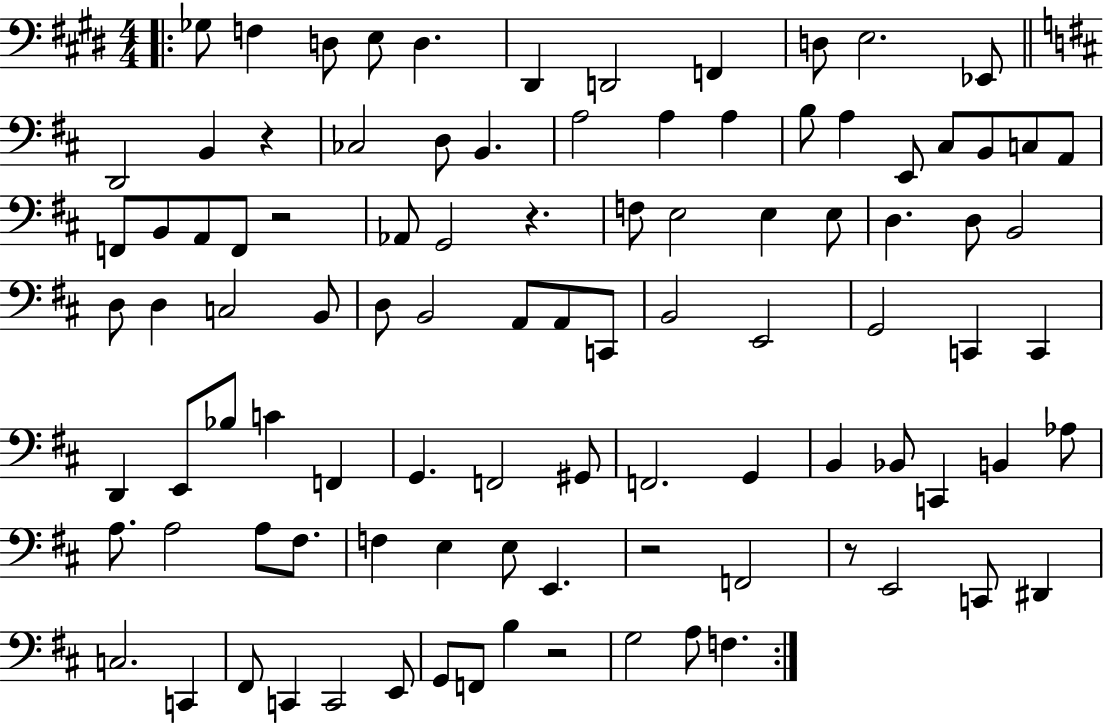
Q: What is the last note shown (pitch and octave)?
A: F3